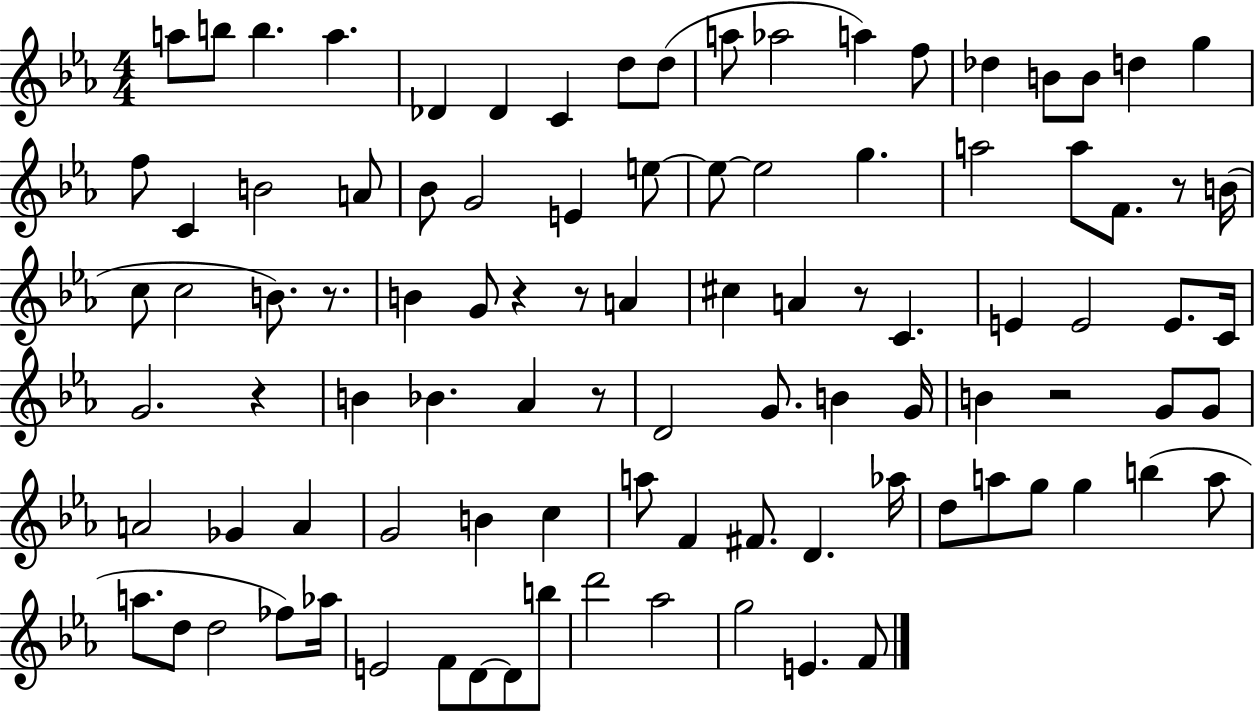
X:1
T:
M:4/4
L:1/8
K:Eb
=a =b =b3 =a3 | _D2 _D2 C2 =d (=d | =a _a4 =a2) f | _d2 =B =B =d2 g2 |
f C2 =B4 =A | B G4 =E2 =e- | =e- =e4 g3 | =a4 =a F3/2 z (=B/2 |
c c4 =B3/2) z3/2 | =B2 G z2 z =A2 | ^c2 =A2 z =C3 | =E2 =E4 =E3/2 C/2 |
G6 z2 | =B2 _B3 A2 z | D4 G3/2 =B2 G/2 | =B2 z4 G G |
=A4 _G2 =A2 | G4 =B2 c2 | =a F2 ^F3/2 D3 _a/2 | d =a g g2 (=b2 =a |
=a3/2 d d4 _f) _a/2 | =E4 F D- D =b | d'4 a4 | g4 =E3 F |]